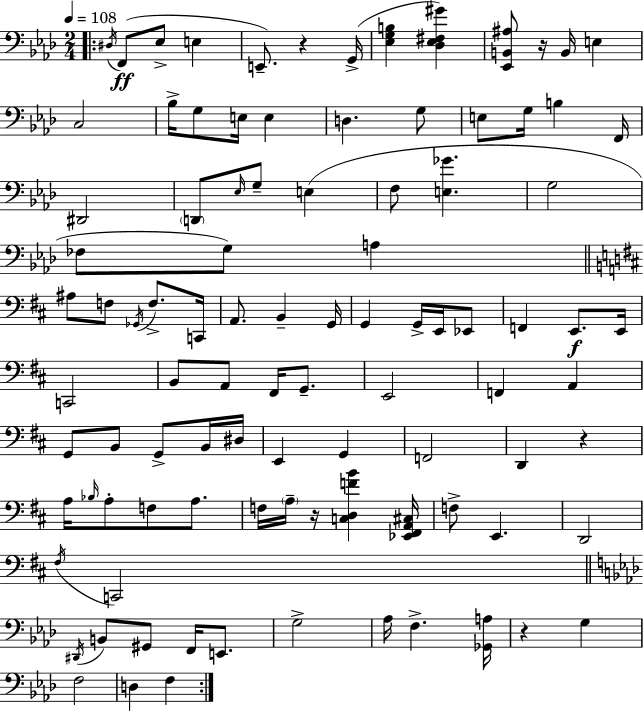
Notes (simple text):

{D#3/s} F2/e Eb3/e E3/q E2/e. R/q G2/s [Eb3,G3,B3]/q [Db3,Eb3,F#3,G#4]/q [Eb2,B2,A#3]/e R/s B2/s E3/q C3/h Bb3/s G3/e E3/s E3/q D3/q. G3/e E3/e G3/s B3/q F2/s D#2/h D2/e {Eb3/s} G3/e E3/q F3/e [E3,Gb4]/q. G3/h Fb3/e G3/e A3/q A#3/e F3/e {Gb2/s} F3/e. C2/s A2/e. B2/q G2/s G2/q G2/s E2/s Eb2/e F2/q E2/e. E2/s C2/h B2/e A2/e F#2/s G2/e. E2/h F2/q A2/q G2/e B2/e G2/e B2/s D#3/s E2/q G2/q F2/h D2/q R/q A3/s {Bb3/s} A3/e F3/e A3/e. F3/s A3/s R/s [C3,D3,F4,B4]/q [Eb2,F#2,A2,C#3]/s F3/e E2/q. D2/h {F#3/s} C2/h {D#2/s} B2/e G#2/e F2/s E2/e. G3/h Ab3/s F3/q. [Gb2,A3]/s R/q G3/q F3/h D3/q F3/q